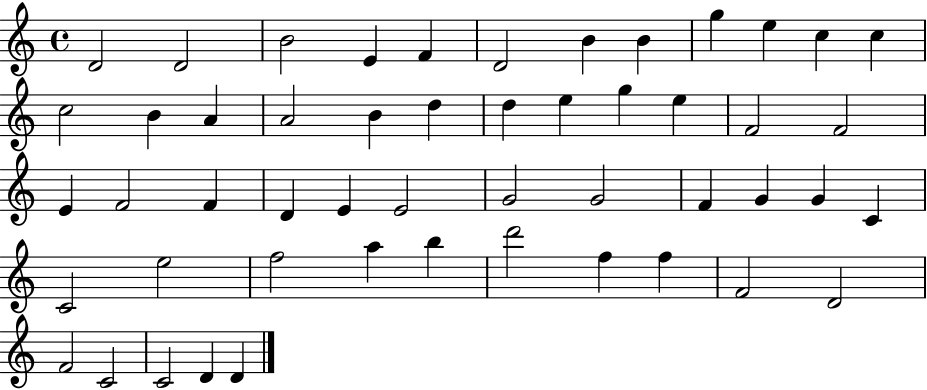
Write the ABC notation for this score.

X:1
T:
M:C
L:1/8
K:C
D4 D4 | B4 E2 F2 | D4 B2 B2 | g2 e2 c2 c2 |
c4 B2 A2 | A4 B2 d2 | d2 e2 g2 e2 | F4 F4 |
E2 F4 F2 | D2 E2 E4 | G4 G4 | F2 G2 G2 C2 |
C4 e4 | f4 a2 b2 | d'4 f2 f2 | F4 D4 |
F4 C4 | C4 D2 D2 |]